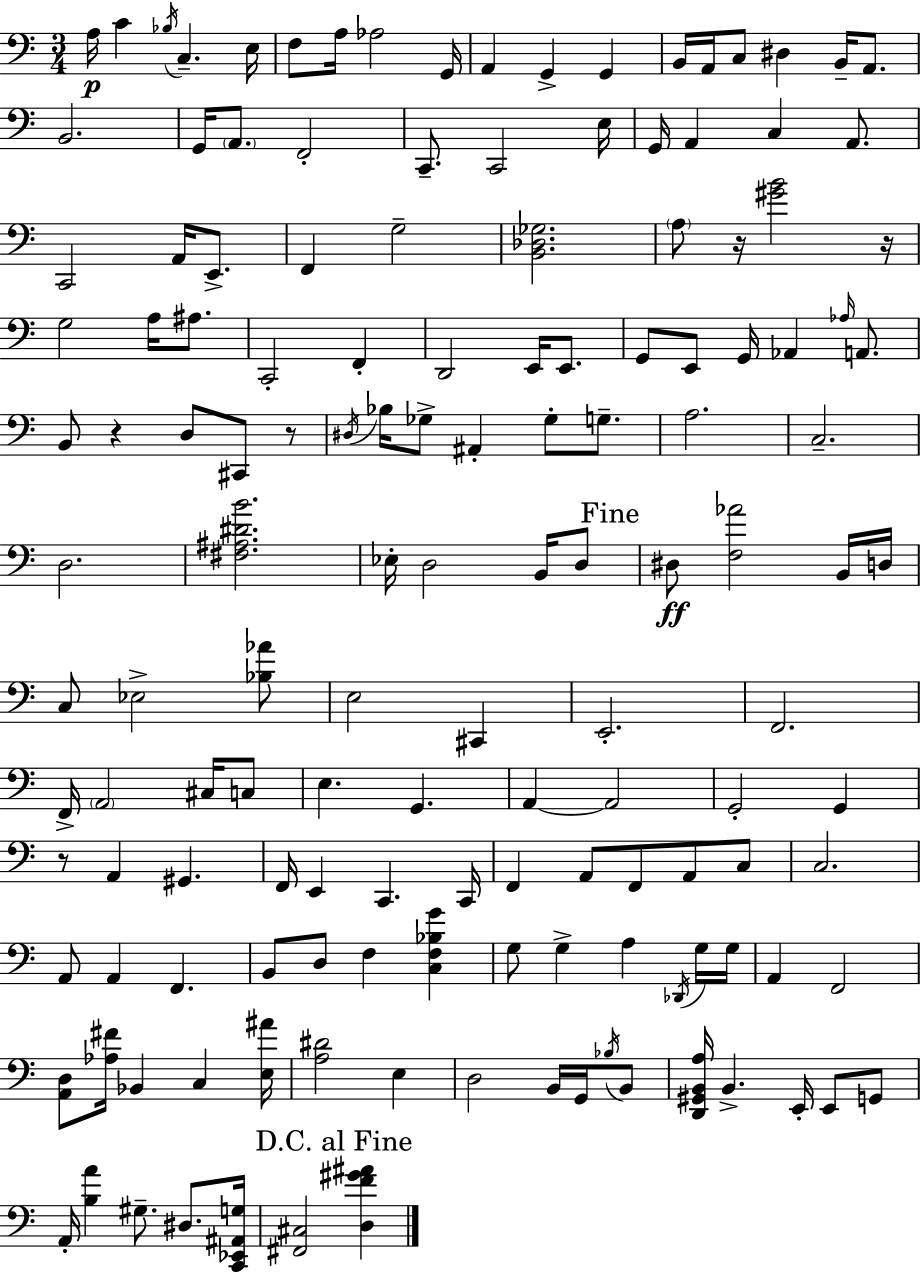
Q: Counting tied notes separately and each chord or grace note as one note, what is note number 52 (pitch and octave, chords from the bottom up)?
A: B2